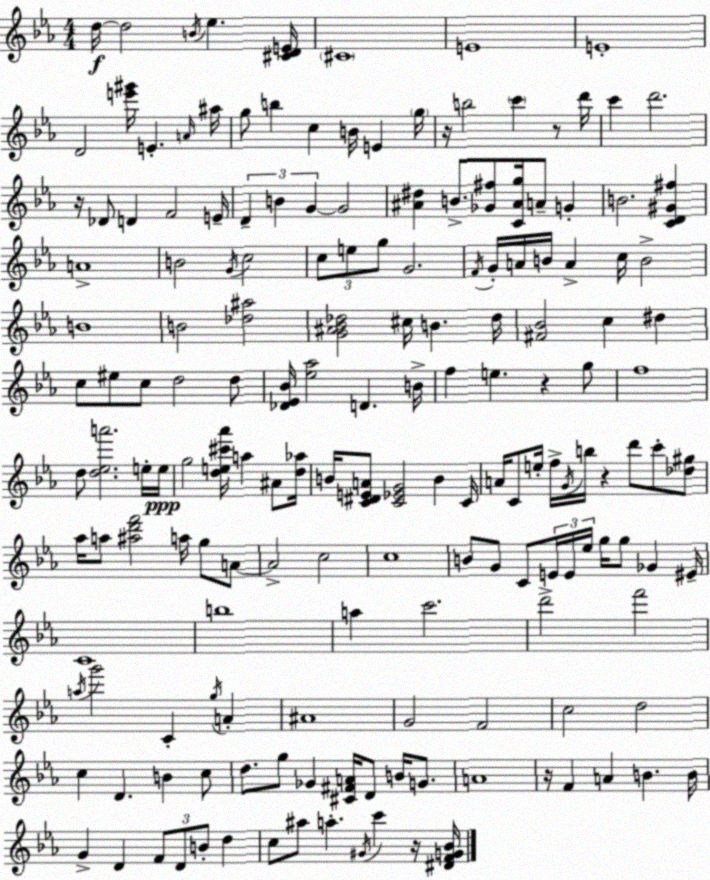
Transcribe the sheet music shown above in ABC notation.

X:1
T:
M:4/4
L:1/8
K:Eb
!f!d/2- d4 {/=B/2} e3 [^CD=E]/2 | ^C8 | =E8 | .=E8 |
D4 [=e'^g']/2 .=E3 {=A/2} ^a/2 | g =b2 c2 =B/2 =E2 g/2 | z/2 =b4 c'2 z d'/2 | c'2 d'6 |
z/2 _D =D2 F4 !tenuto!=E/2 | (3!tenuto!D2 =B2 G2- G4 | [^A^d]2 !accent!=B3/2 [_G^f] [C^A=g]/2 !tenuto!=A .=G2 | =B6 [CD^G^f]2 |
!accent!=A8 | =B4 {/G/2} c4 | (3c =e g G6 | {/F/2} .G/2 =A/2 =B/2 !accent!=A2 c/2 !accent!=B4 |
=B8 | =B4 [_d^a]4 | [G^AB_d]4 ^c/2 =B3 _d/2 | [^FB]4 c2 ^d2 |
c ^e c d4 d | [_DEB]/2 [ea]4 =D3 !accent!=B/2 | f2 =e3 z2 g | f8 |
d [de=a']6 .=e/2 !ppp!=e/2 | g4 [d=e^c'a']/2 =a2 ^A [d_a]/2 | =B/2 [C^D=E=A] [C_EG]4 =B2 C/2 | =A/2 C .=e/2 !accent!f/2 {/G/2} =b/2 z2 d' .c' [_d^g] |
a/2 =a [^ad'f']4 =a/2 g =A- | !accent!=A4 c4 | c8 | =B G C (3=E/2 =E/2 _e/2 g/2 g _G2 !tenuto!^E/2 |
C8 | =b8 | =a2 c'6 | !accent!d'4 f'4 |
{/=a/2} g'4 .C2 {/g/2} .=A2 | ^A8 | G4 F4 | c4 d4 |
c2 D3 =B2 c | d3/2 g _G2 [^C^F=A]/2 D =B/2 =G3/2 | =A8 | z/2 F2 =A2 =B3 =B/2 |
!accent!G2 D2 (3F D .=B d2 | c ^a .=a3 {/^G/2} c'2 z/2 [^DF=GB]/2 |]